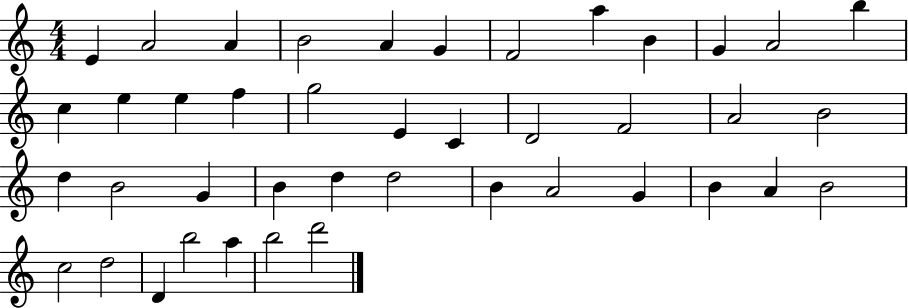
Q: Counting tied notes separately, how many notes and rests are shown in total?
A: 42